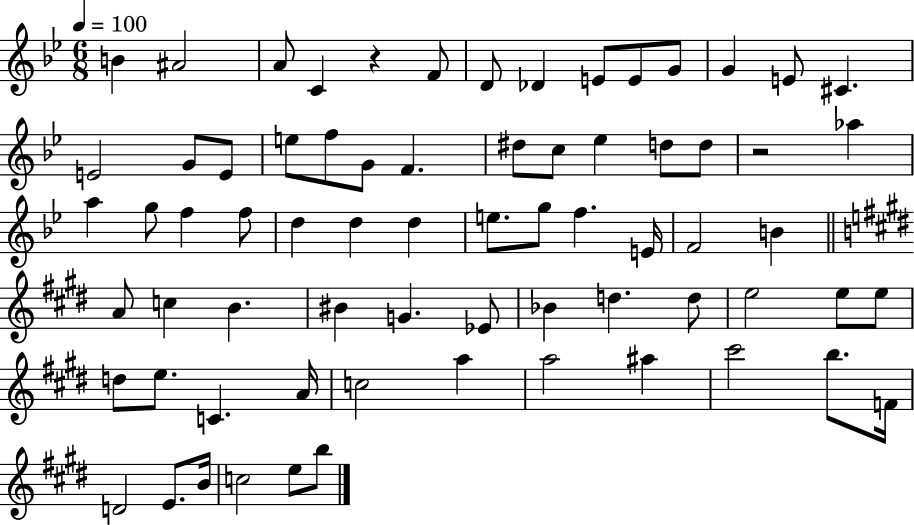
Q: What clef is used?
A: treble